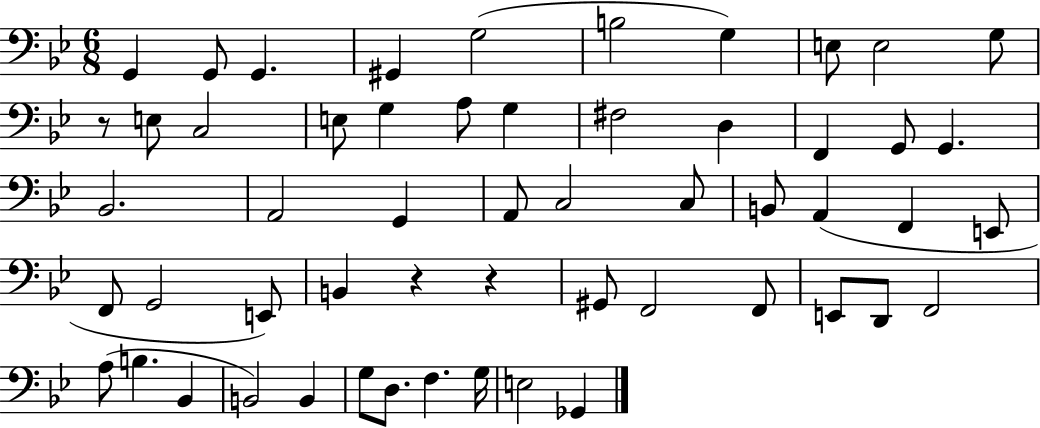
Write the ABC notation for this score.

X:1
T:
M:6/8
L:1/8
K:Bb clef=bass
G,,2 G,, G,,3 | ^G,,2 (=G,4 | =B,4 G,2) | =E, =E,4 G, |
z =E, C,4 | =E, G,2 A, G,2 | ^F,4 D,2 | F,,2 G,, G,,3 |
B,,6 | A,,4 G,,2 | A,, C,4 C, | =B,, (A,,2 F,,2 =E,, |
F,, G,,4 =E,,) | =B,,2 z2 z2 | ^G,, F,,4 F,, | =E,, D,, F,,4 |
(A, =B,3 _B,,2 | =B,,4) =B,,2 | G, D,3/2 F,3 G,/2 | =E,4 _G,,2 |]